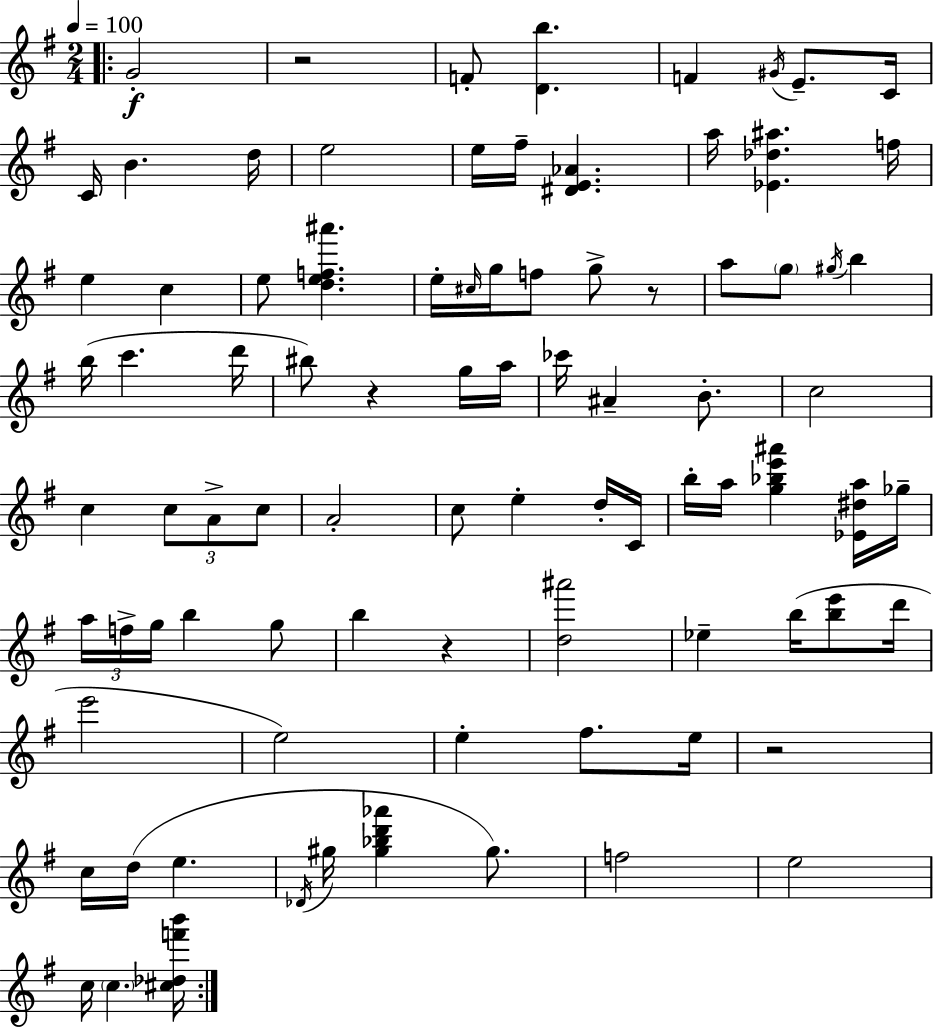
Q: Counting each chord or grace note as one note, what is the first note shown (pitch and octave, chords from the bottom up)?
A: G4